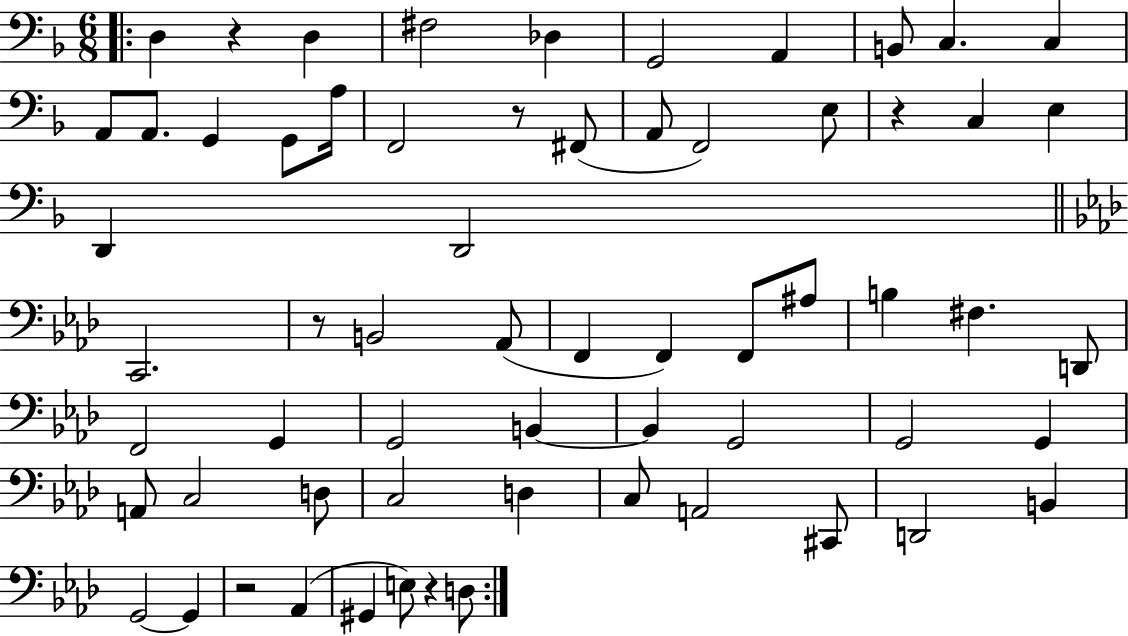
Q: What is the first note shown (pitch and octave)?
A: D3